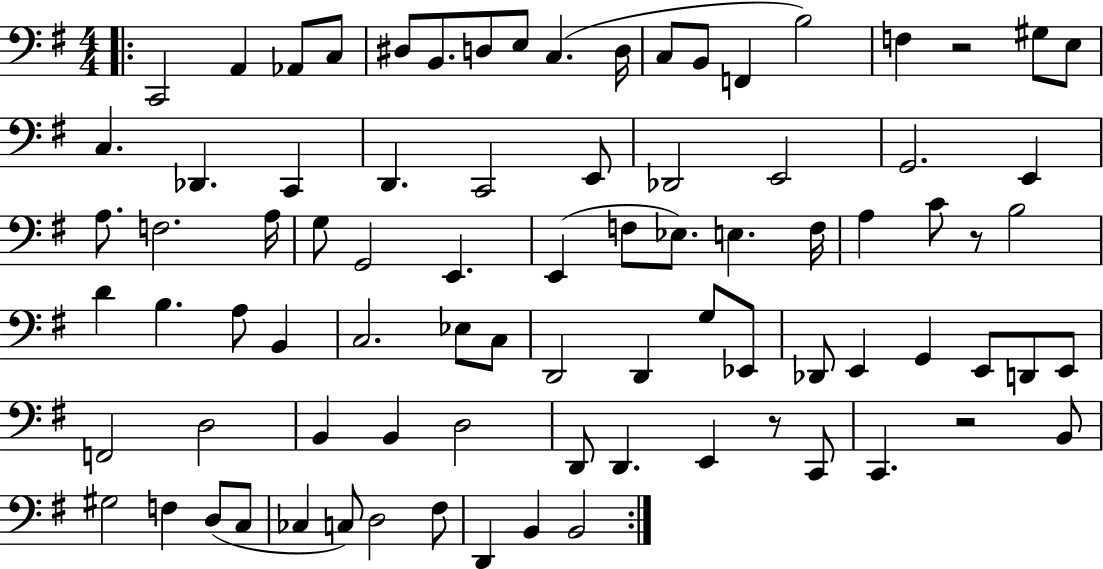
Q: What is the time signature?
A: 4/4